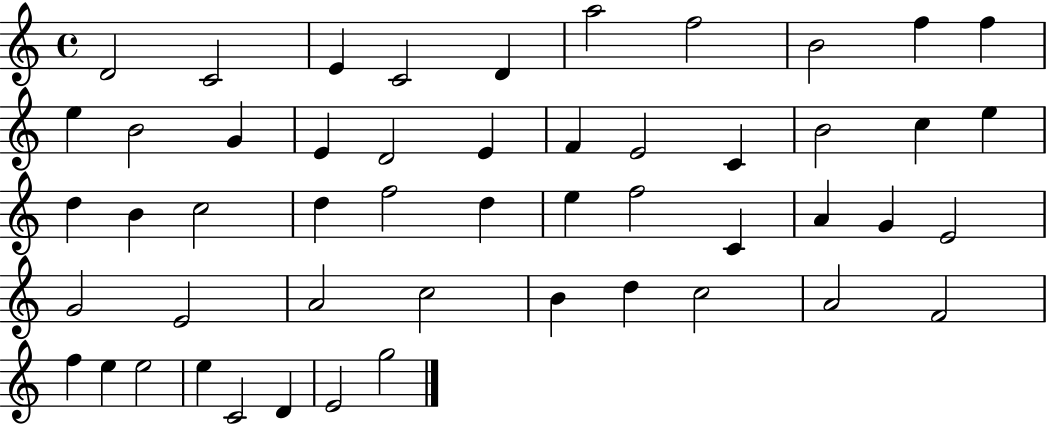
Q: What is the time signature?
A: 4/4